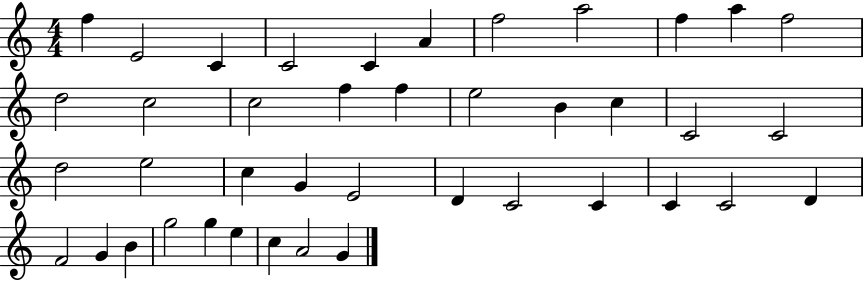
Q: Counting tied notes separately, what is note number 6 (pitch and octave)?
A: A4